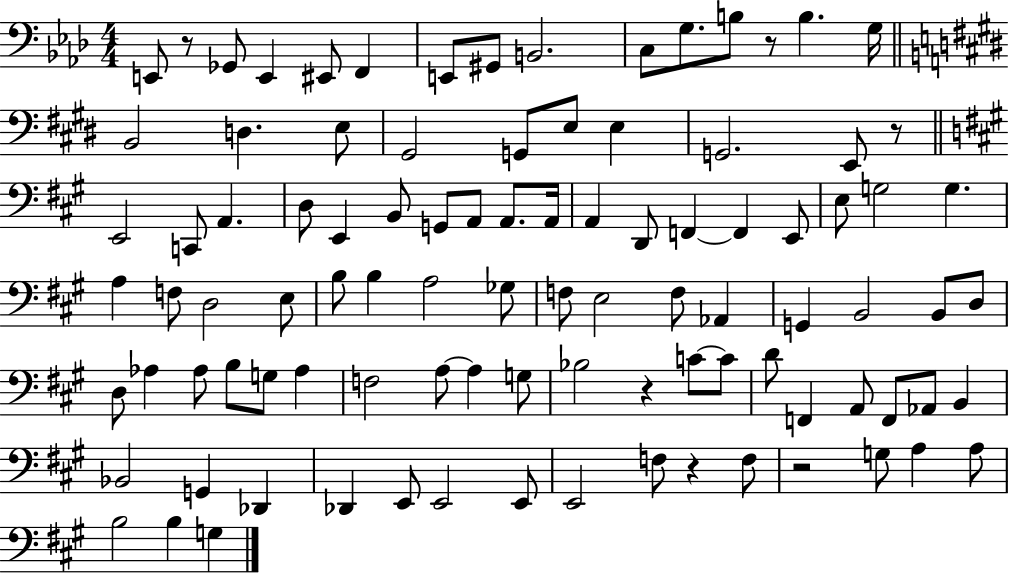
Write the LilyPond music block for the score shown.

{
  \clef bass
  \numericTimeSignature
  \time 4/4
  \key aes \major
  e,8 r8 ges,8 e,4 eis,8 f,4 | e,8 gis,8 b,2. | c8 g8. b8 r8 b4. g16 | \bar "||" \break \key e \major b,2 d4. e8 | gis,2 g,8 e8 e4 | g,2. e,8 r8 | \bar "||" \break \key a \major e,2 c,8 a,4. | d8 e,4 b,8 g,8 a,8 a,8. a,16 | a,4 d,8 f,4~ f,4 e,8 | e8 g2 g4. | \break a4 f8 d2 e8 | b8 b4 a2 ges8 | f8 e2 f8 aes,4 | g,4 b,2 b,8 d8 | \break d8 aes4 aes8 b8 g8 aes4 | f2 a8~ a4 g8 | bes2 r4 c'8~ c'8 | d'8 f,4 a,8 f,8 aes,8 b,4 | \break bes,2 g,4 des,4 | des,4 e,8 e,2 e,8 | e,2 f8 r4 f8 | r2 g8 a4 a8 | \break b2 b4 g4 | \bar "|."
}